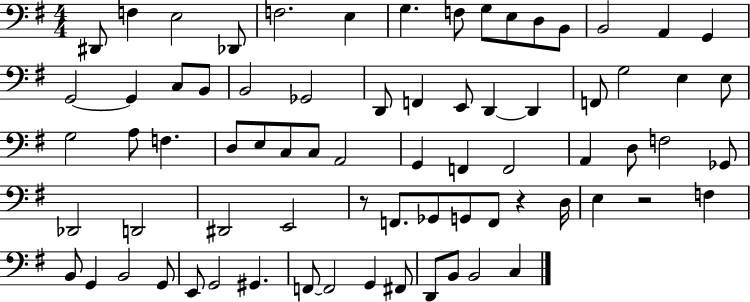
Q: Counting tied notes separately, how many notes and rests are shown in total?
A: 74